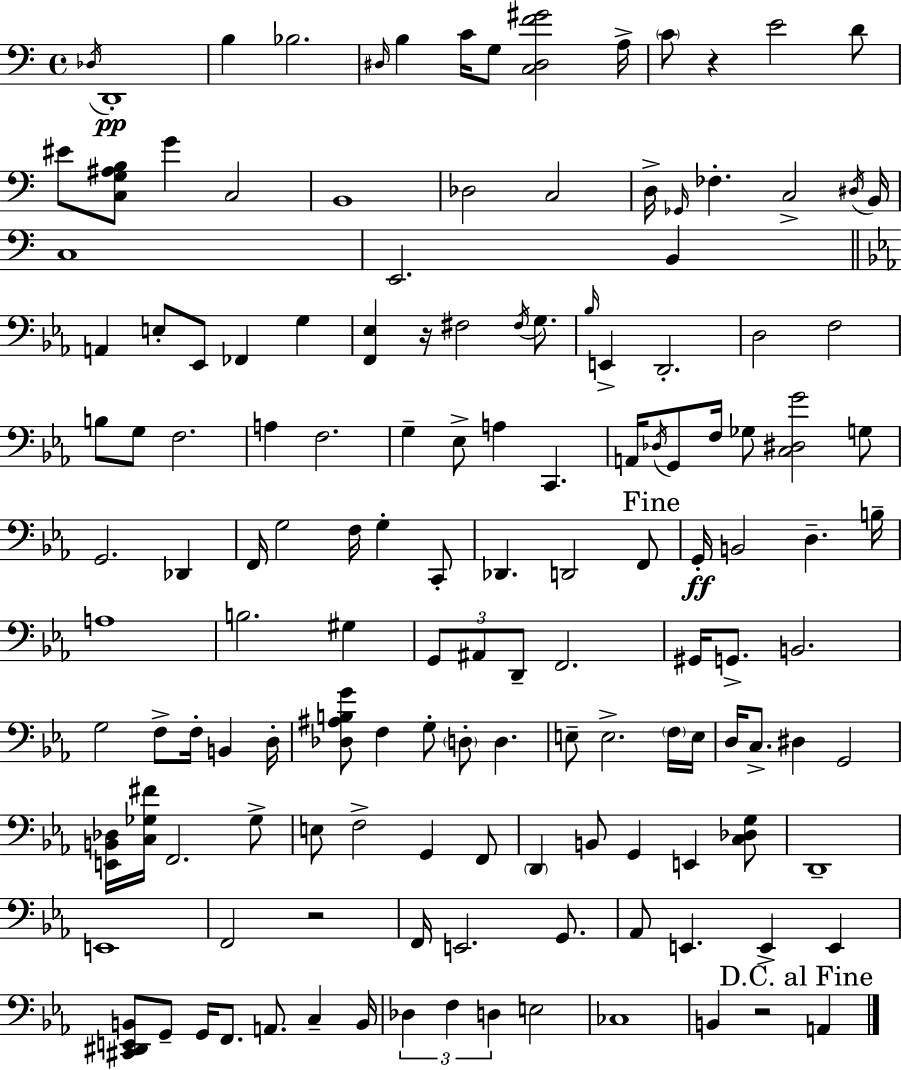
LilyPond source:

{
  \clef bass
  \time 4/4
  \defaultTimeSignature
  \key a \minor
  \acciaccatura { des16 }\pp d,1-. | b4 bes2. | \grace { dis16 } b4 c'16 g8 <c dis f' gis'>2 a16-> | \parenthesize c'8 r4 e'2 d'8 | \break eis'8 <c g ais b>8 g'4 c2 | b,1 | des2 c2 | d16-> \grace { ges,16 } fes4.-. c2-> \acciaccatura { dis16 } b,16 | \break c1 | e,2. b,4 | \bar "||" \break \key ees \major a,4 e8-. ees,8 fes,4 g4 | <f, ees>4 r16 fis2 \acciaccatura { fis16 } g8. | \grace { bes16 } e,4-> d,2.-. | d2 f2 | \break b8 g8 f2. | a4 f2. | g4-- ees8-> a4 c,4. | a,16 \acciaccatura { des16 } g,8 f16 ges8 <c dis g'>2 g8 | \break g,2. des,4 | f,16 g2 f16 g4-. c,8-. | des,4. d,2 f,8 | \once \override Score.RehearsalMark.break-visibility = #begin-of-line-invisible \once \override Score.RehearsalMark.self-alignment-X = #RIGHT \mark "Fine" g,16-.\ff b,2 d4.-- b16-- | \break a1 | b2. gis4 | \tuplet 3/2 { g,8 ais,8 d,8-- } f,2. | gis,16 g,8.-> b,2. | \break g2 f8-> f16-. b,4 d16-. | <des ais b g'>8 f4 g8-. \parenthesize d8-. d4. | e8-- e2.-> \parenthesize f16 e16 | d16 c8.-> dis4 g,2 | \break <e, b, des>16 <c ges fis'>16 f,2. ges8-> | e8 f2-> g,4 f,8 | \parenthesize d,4 b,8 g,4 e,4 <c des g>8 | d,1-- | \break e,1 | f,2 r2 | f,16 e,2. g,8. | aes,8 e,4. e,4-> e,4 | \break <cis, dis, e, b,>8 g,8-- g,16 f,8. a,8. c4-- b,16 | \tuplet 3/2 { des4 f4 d4 } e2 | ces1 | b,4 r2 a,4 | \break \once \override Score.RehearsalMark.break-visibility = #begin-of-line-invisible \once \override Score.RehearsalMark.self-alignment-X = #RIGHT \mark "D.C. al Fine" \bar "|."
}